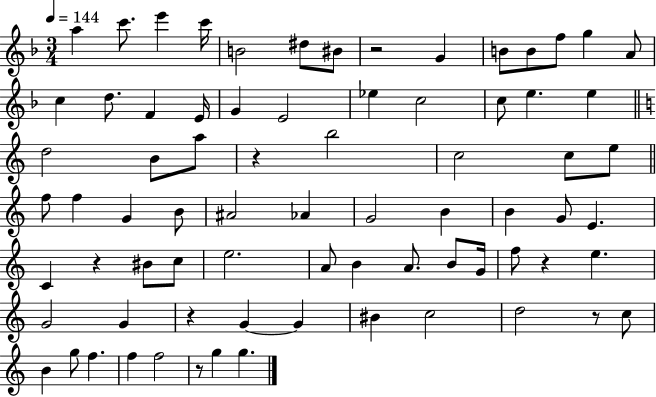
X:1
T:
M:3/4
L:1/8
Q:1/4=144
K:F
a2 c'3/2 e'2 c'/2 | =B4 ^d ^B | z4 G2 | =B =B f g2 A |
c2 d3/2 F2 E/2 | G2 E4 | _e2 c4 | c e3 e2 ||
K:C
d4 B a | z2 b4 | c4 c e ||
K:Am
f f2 G2 B | ^A4 _A2 | G4 B2 | B2 G E3 |
C2 z2 ^B c | e6 | A B2 A3/2 B G/2 | f z2 e3 |
G4 G2 | z2 G2- G2 | ^B2 c4 | d4 z c |
B2 g f3 | f2 f4 | z g2 g3 |]